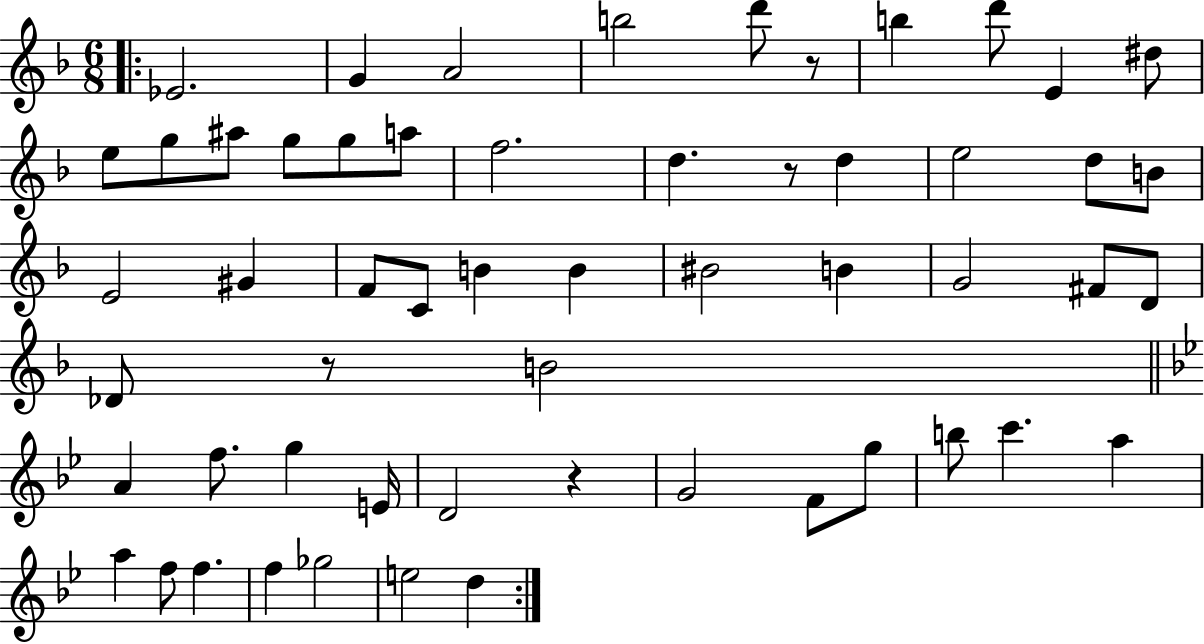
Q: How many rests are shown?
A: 4